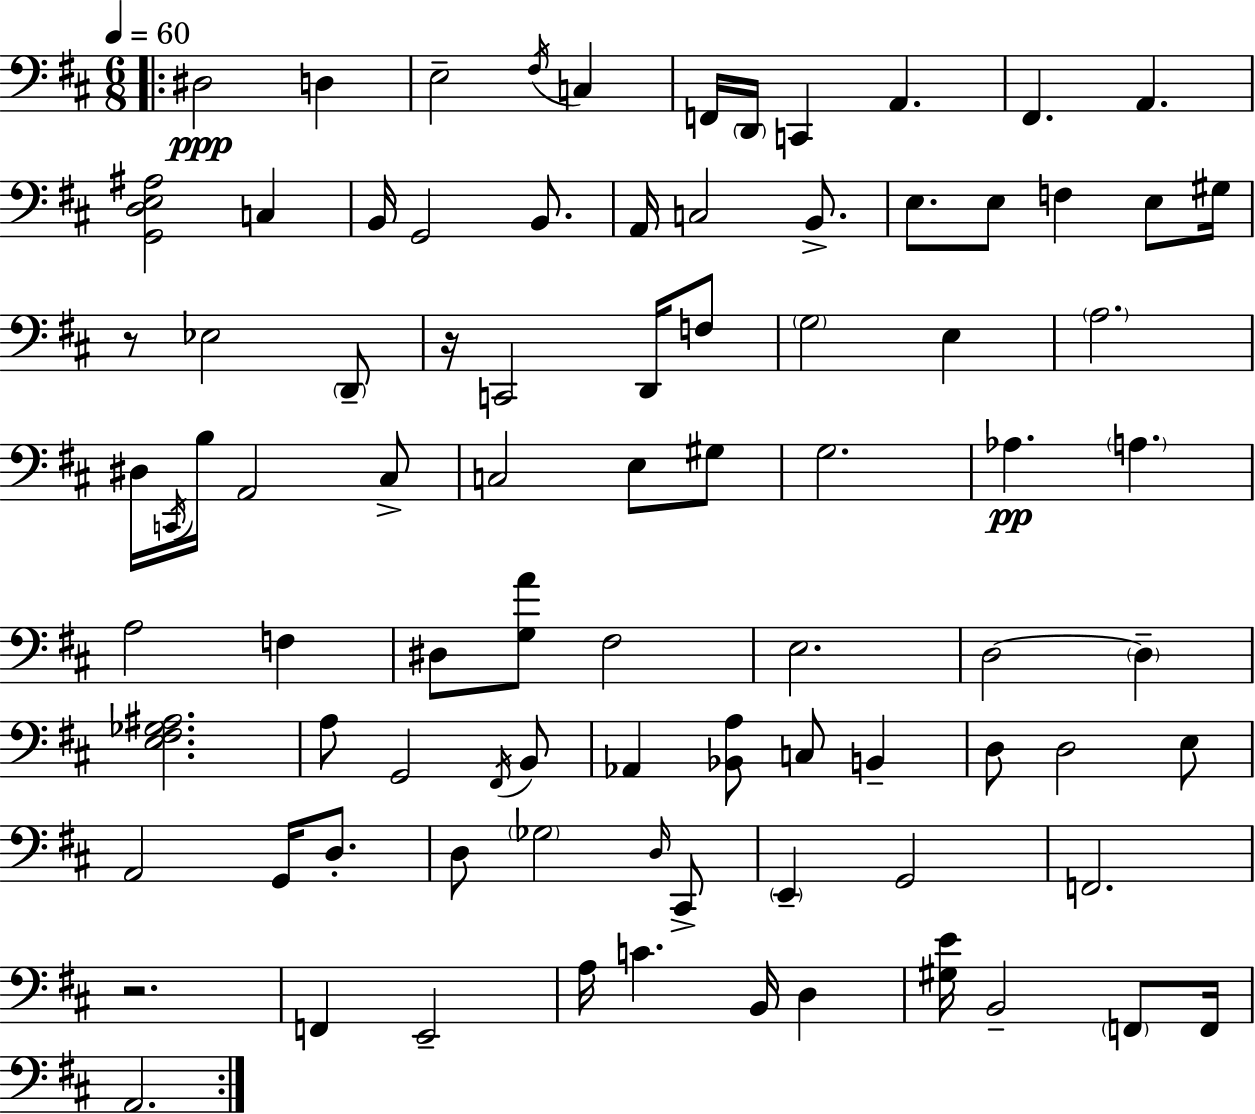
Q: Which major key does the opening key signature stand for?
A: D major